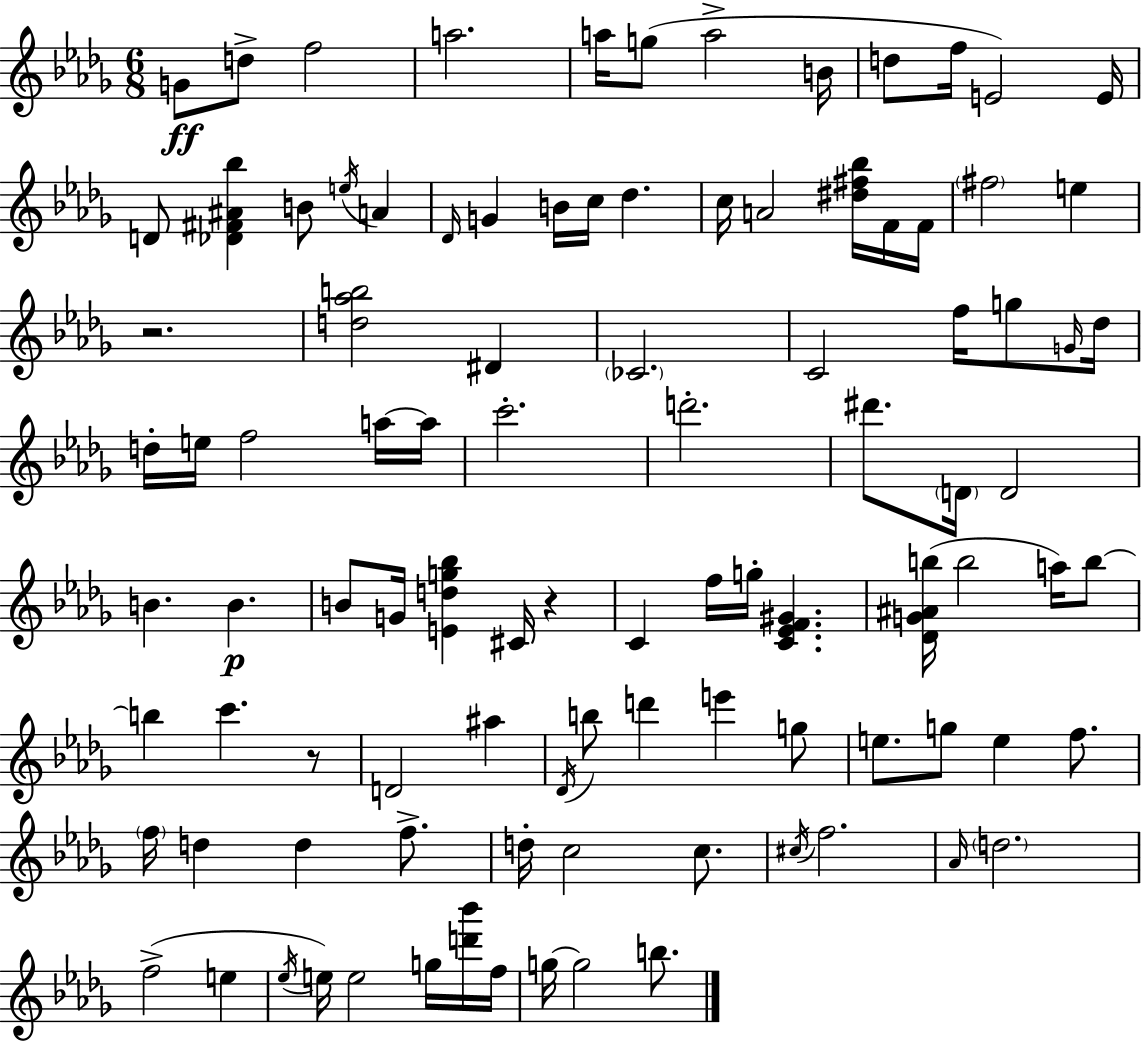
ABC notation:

X:1
T:
M:6/8
L:1/8
K:Bbm
!ff!=G !accent!=d f4 | =a6 | =a/2 (=g !accent!=a4 =B/2 | =d f/2 =E4) =E/2 |
=D [_D^F^Ab]2 =B {/=e/2} =A2 | {D/2} =G2 =B/2 c/2 d3 | c/2 =A4 [^d^fb]/2 =F/2 =F/2 | ^f4 =e2 |
z6 | [=da=b]4 ^D2 | _C6 | C4 f/2 =g {=G/2} d/2 |
.=d/2 =e/2 f4 =a/2- =a/2 | .c'6 | .=d'6 | ^d'3/2 =D/2 =D4 |
=B3 !p!=B3 | =B =G/2 [=E=d=g_b]2 ^C/2 z2 | C2 f/2 .=g/2 [CEF^G]3 | ([D=G^A=b]/2 =b4 =a/2) =b- |
=b2 c'3 z | =D4 ^a2 | {/D/2} =b =d'2 =e'2 =g | =e3/2 =g =e2 f3/2 |
f/2 =d2 =d2 !accent!f3/2 | .=d/2 c4 c3/2 | {/^c/2} f6 | {A/2} =d6 |
(!accent!f4 =e2 | {/e/2} =e/2) =e4 =g/2 [=d'b']/2 f/2 | =g/2- =g4 =b3/2 |]